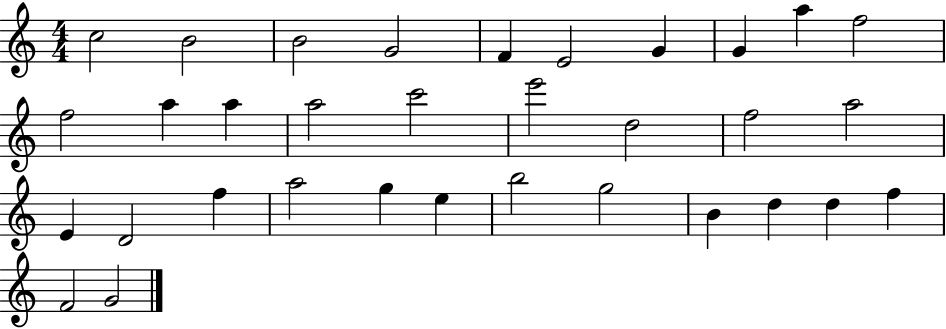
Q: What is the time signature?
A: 4/4